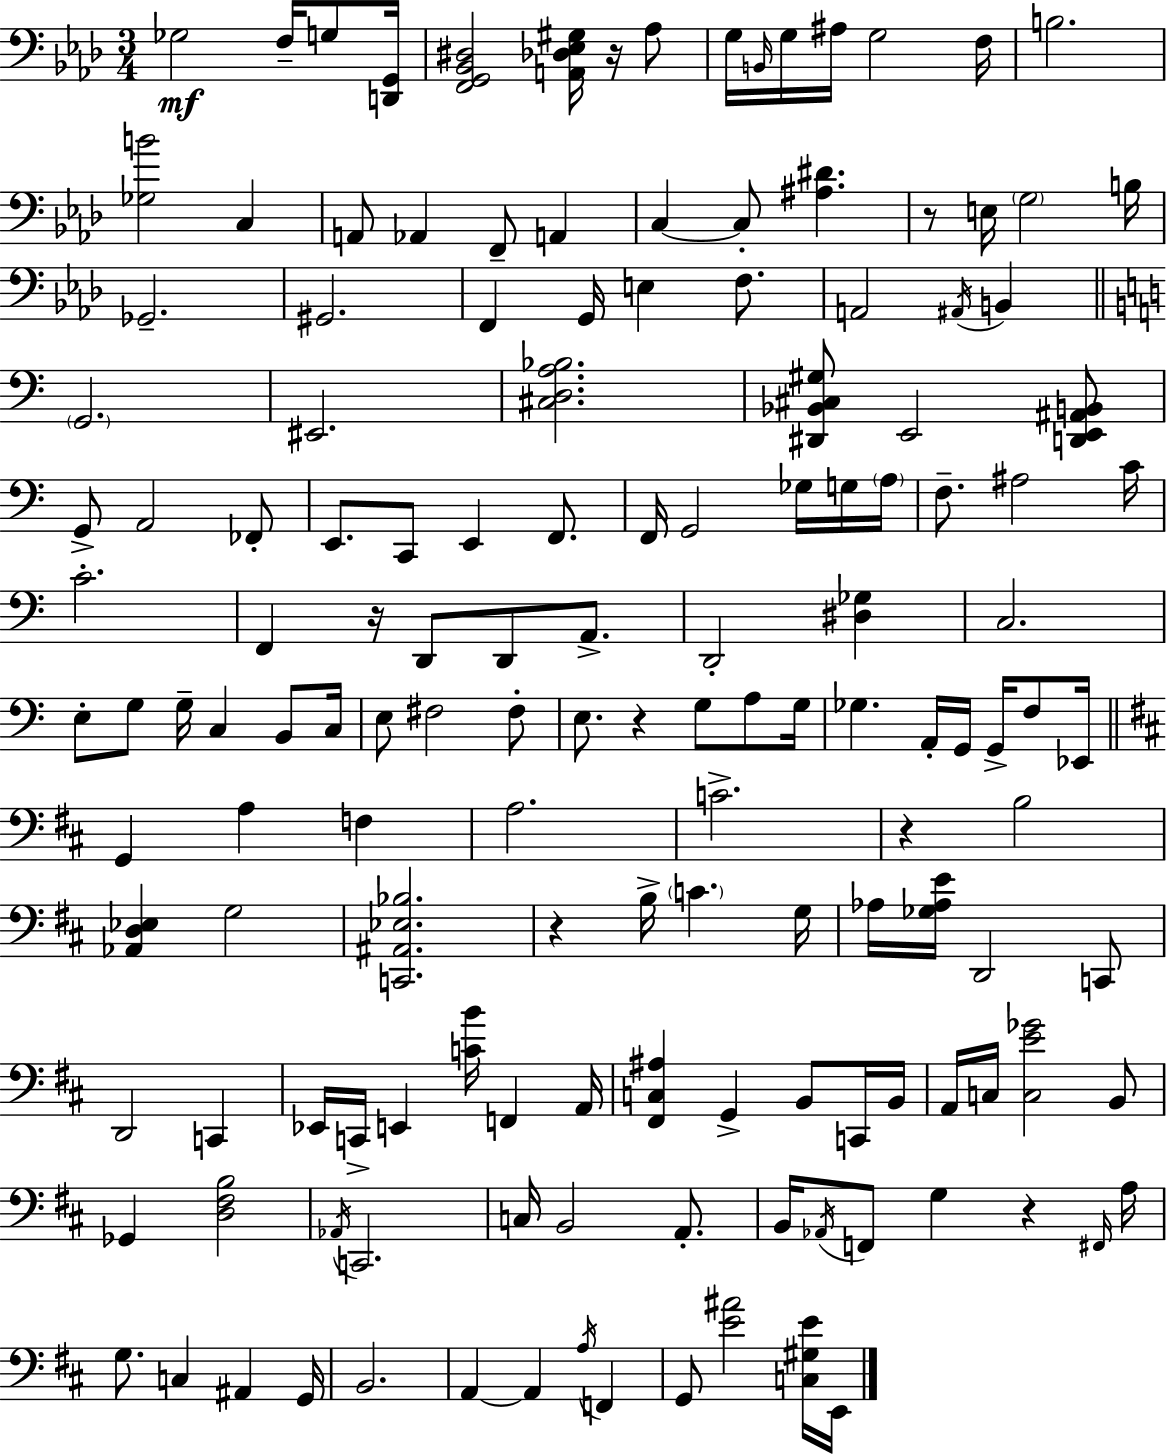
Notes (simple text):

Gb3/h F3/s G3/e [D2,G2]/s [F2,G2,Bb2,D#3]/h [A2,Db3,Eb3,G#3]/s R/s Ab3/e G3/s {B2/s} G3/s A#3/s G3/h F3/s B3/h. [Gb3,B4]/h C3/q A2/e Ab2/q F2/e A2/q C3/q C3/e [A#3,D#4]/q. R/e E3/s G3/h B3/s Gb2/h. G#2/h. F2/q G2/s E3/q F3/e. A2/h {A#2/s} B2/q G2/h. E#2/h. [C#3,D3,A3,Bb3]/h. [D#2,Bb2,C#3,G#3]/e E2/h [D2,E2,A#2,B2]/e G2/e A2/h Fb2/e E2/e. C2/e E2/q F2/e. F2/s G2/h Gb3/s G3/s A3/s F3/e. A#3/h C4/s C4/h. F2/q R/s D2/e D2/e A2/e. D2/h [D#3,Gb3]/q C3/h. E3/e G3/e G3/s C3/q B2/e C3/s E3/e F#3/h F#3/e E3/e. R/q G3/e A3/e G3/s Gb3/q. A2/s G2/s G2/s F3/e Eb2/s G2/q A3/q F3/q A3/h. C4/h. R/q B3/h [Ab2,D3,Eb3]/q G3/h [C2,A#2,Eb3,Bb3]/h. R/q B3/s C4/q. G3/s Ab3/s [Gb3,Ab3,E4]/s D2/h C2/e D2/h C2/q Eb2/s C2/s E2/q [C4,B4]/s F2/q A2/s [F#2,C3,A#3]/q G2/q B2/e C2/s B2/s A2/s C3/s [C3,E4,Gb4]/h B2/e Gb2/q [D3,F#3,B3]/h {Ab2/s} C2/h. C3/s B2/h A2/e. B2/s {Ab2/s} F2/e G3/q R/q {F#2/s} A3/s G3/e. C3/q A#2/q G2/s B2/h. A2/q A2/q {A3/s} F2/q G2/e [E4,A#4]/h [C3,G#3,E4]/s E2/s